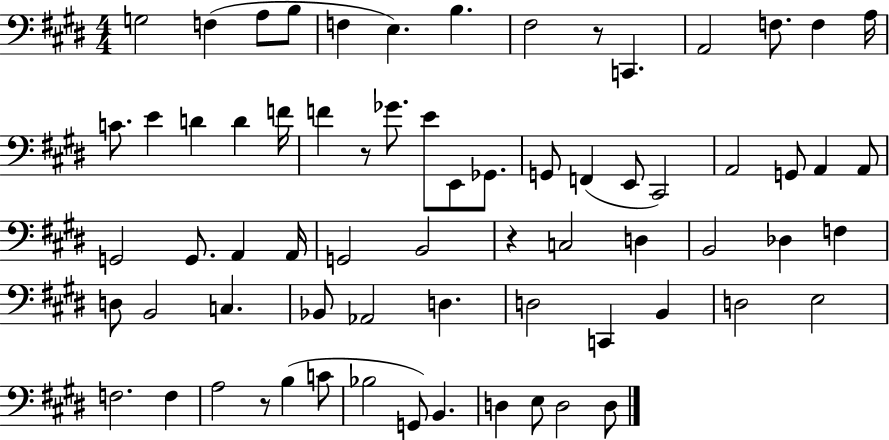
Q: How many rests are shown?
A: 4